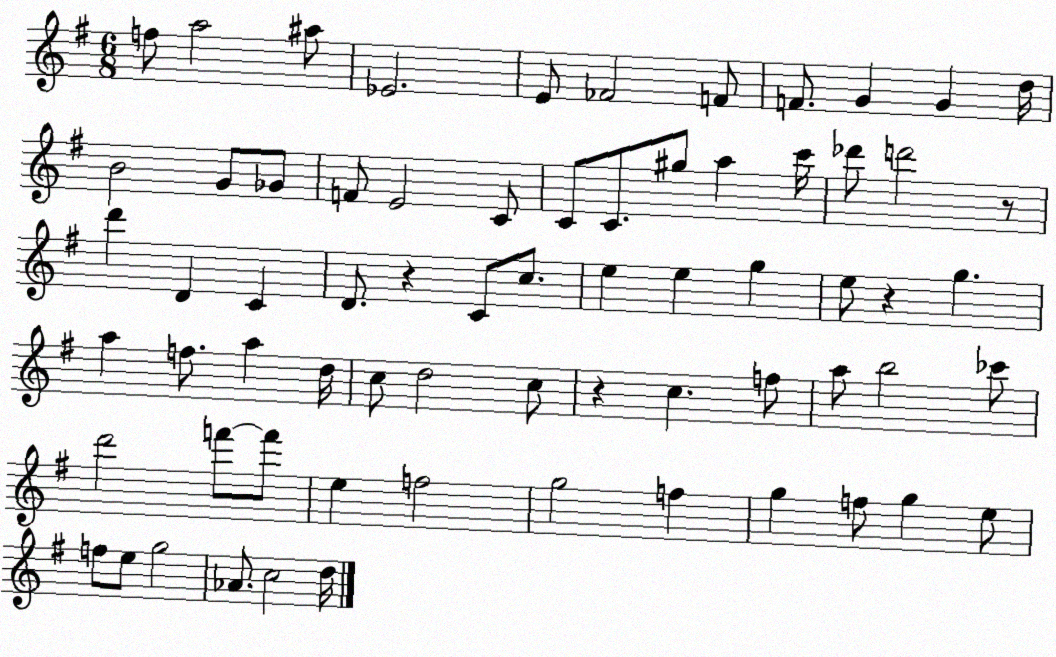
X:1
T:
M:6/8
L:1/8
K:G
=f a4 ^a | _E6 | E _F4 =F | =F3/2 G2 G2 d/2 |
B4 G _G | =F E4 C | C C3/2 ^g a2 c'/2 | _d' =d'4 z |
d'2 D2 C2 | D3/2 z2 C c3/2 | e2 e2 g2 | e z2 g3 |
a2 =f3/2 a2 d/2 | c d4 c | z2 c3 =f | a b4 _c' |
d'4 =f'- =f' | e2 =f4 | g4 =f2 | g2 =f g2 e |
=f e g4 | _A3/2 c4 d/2 |]